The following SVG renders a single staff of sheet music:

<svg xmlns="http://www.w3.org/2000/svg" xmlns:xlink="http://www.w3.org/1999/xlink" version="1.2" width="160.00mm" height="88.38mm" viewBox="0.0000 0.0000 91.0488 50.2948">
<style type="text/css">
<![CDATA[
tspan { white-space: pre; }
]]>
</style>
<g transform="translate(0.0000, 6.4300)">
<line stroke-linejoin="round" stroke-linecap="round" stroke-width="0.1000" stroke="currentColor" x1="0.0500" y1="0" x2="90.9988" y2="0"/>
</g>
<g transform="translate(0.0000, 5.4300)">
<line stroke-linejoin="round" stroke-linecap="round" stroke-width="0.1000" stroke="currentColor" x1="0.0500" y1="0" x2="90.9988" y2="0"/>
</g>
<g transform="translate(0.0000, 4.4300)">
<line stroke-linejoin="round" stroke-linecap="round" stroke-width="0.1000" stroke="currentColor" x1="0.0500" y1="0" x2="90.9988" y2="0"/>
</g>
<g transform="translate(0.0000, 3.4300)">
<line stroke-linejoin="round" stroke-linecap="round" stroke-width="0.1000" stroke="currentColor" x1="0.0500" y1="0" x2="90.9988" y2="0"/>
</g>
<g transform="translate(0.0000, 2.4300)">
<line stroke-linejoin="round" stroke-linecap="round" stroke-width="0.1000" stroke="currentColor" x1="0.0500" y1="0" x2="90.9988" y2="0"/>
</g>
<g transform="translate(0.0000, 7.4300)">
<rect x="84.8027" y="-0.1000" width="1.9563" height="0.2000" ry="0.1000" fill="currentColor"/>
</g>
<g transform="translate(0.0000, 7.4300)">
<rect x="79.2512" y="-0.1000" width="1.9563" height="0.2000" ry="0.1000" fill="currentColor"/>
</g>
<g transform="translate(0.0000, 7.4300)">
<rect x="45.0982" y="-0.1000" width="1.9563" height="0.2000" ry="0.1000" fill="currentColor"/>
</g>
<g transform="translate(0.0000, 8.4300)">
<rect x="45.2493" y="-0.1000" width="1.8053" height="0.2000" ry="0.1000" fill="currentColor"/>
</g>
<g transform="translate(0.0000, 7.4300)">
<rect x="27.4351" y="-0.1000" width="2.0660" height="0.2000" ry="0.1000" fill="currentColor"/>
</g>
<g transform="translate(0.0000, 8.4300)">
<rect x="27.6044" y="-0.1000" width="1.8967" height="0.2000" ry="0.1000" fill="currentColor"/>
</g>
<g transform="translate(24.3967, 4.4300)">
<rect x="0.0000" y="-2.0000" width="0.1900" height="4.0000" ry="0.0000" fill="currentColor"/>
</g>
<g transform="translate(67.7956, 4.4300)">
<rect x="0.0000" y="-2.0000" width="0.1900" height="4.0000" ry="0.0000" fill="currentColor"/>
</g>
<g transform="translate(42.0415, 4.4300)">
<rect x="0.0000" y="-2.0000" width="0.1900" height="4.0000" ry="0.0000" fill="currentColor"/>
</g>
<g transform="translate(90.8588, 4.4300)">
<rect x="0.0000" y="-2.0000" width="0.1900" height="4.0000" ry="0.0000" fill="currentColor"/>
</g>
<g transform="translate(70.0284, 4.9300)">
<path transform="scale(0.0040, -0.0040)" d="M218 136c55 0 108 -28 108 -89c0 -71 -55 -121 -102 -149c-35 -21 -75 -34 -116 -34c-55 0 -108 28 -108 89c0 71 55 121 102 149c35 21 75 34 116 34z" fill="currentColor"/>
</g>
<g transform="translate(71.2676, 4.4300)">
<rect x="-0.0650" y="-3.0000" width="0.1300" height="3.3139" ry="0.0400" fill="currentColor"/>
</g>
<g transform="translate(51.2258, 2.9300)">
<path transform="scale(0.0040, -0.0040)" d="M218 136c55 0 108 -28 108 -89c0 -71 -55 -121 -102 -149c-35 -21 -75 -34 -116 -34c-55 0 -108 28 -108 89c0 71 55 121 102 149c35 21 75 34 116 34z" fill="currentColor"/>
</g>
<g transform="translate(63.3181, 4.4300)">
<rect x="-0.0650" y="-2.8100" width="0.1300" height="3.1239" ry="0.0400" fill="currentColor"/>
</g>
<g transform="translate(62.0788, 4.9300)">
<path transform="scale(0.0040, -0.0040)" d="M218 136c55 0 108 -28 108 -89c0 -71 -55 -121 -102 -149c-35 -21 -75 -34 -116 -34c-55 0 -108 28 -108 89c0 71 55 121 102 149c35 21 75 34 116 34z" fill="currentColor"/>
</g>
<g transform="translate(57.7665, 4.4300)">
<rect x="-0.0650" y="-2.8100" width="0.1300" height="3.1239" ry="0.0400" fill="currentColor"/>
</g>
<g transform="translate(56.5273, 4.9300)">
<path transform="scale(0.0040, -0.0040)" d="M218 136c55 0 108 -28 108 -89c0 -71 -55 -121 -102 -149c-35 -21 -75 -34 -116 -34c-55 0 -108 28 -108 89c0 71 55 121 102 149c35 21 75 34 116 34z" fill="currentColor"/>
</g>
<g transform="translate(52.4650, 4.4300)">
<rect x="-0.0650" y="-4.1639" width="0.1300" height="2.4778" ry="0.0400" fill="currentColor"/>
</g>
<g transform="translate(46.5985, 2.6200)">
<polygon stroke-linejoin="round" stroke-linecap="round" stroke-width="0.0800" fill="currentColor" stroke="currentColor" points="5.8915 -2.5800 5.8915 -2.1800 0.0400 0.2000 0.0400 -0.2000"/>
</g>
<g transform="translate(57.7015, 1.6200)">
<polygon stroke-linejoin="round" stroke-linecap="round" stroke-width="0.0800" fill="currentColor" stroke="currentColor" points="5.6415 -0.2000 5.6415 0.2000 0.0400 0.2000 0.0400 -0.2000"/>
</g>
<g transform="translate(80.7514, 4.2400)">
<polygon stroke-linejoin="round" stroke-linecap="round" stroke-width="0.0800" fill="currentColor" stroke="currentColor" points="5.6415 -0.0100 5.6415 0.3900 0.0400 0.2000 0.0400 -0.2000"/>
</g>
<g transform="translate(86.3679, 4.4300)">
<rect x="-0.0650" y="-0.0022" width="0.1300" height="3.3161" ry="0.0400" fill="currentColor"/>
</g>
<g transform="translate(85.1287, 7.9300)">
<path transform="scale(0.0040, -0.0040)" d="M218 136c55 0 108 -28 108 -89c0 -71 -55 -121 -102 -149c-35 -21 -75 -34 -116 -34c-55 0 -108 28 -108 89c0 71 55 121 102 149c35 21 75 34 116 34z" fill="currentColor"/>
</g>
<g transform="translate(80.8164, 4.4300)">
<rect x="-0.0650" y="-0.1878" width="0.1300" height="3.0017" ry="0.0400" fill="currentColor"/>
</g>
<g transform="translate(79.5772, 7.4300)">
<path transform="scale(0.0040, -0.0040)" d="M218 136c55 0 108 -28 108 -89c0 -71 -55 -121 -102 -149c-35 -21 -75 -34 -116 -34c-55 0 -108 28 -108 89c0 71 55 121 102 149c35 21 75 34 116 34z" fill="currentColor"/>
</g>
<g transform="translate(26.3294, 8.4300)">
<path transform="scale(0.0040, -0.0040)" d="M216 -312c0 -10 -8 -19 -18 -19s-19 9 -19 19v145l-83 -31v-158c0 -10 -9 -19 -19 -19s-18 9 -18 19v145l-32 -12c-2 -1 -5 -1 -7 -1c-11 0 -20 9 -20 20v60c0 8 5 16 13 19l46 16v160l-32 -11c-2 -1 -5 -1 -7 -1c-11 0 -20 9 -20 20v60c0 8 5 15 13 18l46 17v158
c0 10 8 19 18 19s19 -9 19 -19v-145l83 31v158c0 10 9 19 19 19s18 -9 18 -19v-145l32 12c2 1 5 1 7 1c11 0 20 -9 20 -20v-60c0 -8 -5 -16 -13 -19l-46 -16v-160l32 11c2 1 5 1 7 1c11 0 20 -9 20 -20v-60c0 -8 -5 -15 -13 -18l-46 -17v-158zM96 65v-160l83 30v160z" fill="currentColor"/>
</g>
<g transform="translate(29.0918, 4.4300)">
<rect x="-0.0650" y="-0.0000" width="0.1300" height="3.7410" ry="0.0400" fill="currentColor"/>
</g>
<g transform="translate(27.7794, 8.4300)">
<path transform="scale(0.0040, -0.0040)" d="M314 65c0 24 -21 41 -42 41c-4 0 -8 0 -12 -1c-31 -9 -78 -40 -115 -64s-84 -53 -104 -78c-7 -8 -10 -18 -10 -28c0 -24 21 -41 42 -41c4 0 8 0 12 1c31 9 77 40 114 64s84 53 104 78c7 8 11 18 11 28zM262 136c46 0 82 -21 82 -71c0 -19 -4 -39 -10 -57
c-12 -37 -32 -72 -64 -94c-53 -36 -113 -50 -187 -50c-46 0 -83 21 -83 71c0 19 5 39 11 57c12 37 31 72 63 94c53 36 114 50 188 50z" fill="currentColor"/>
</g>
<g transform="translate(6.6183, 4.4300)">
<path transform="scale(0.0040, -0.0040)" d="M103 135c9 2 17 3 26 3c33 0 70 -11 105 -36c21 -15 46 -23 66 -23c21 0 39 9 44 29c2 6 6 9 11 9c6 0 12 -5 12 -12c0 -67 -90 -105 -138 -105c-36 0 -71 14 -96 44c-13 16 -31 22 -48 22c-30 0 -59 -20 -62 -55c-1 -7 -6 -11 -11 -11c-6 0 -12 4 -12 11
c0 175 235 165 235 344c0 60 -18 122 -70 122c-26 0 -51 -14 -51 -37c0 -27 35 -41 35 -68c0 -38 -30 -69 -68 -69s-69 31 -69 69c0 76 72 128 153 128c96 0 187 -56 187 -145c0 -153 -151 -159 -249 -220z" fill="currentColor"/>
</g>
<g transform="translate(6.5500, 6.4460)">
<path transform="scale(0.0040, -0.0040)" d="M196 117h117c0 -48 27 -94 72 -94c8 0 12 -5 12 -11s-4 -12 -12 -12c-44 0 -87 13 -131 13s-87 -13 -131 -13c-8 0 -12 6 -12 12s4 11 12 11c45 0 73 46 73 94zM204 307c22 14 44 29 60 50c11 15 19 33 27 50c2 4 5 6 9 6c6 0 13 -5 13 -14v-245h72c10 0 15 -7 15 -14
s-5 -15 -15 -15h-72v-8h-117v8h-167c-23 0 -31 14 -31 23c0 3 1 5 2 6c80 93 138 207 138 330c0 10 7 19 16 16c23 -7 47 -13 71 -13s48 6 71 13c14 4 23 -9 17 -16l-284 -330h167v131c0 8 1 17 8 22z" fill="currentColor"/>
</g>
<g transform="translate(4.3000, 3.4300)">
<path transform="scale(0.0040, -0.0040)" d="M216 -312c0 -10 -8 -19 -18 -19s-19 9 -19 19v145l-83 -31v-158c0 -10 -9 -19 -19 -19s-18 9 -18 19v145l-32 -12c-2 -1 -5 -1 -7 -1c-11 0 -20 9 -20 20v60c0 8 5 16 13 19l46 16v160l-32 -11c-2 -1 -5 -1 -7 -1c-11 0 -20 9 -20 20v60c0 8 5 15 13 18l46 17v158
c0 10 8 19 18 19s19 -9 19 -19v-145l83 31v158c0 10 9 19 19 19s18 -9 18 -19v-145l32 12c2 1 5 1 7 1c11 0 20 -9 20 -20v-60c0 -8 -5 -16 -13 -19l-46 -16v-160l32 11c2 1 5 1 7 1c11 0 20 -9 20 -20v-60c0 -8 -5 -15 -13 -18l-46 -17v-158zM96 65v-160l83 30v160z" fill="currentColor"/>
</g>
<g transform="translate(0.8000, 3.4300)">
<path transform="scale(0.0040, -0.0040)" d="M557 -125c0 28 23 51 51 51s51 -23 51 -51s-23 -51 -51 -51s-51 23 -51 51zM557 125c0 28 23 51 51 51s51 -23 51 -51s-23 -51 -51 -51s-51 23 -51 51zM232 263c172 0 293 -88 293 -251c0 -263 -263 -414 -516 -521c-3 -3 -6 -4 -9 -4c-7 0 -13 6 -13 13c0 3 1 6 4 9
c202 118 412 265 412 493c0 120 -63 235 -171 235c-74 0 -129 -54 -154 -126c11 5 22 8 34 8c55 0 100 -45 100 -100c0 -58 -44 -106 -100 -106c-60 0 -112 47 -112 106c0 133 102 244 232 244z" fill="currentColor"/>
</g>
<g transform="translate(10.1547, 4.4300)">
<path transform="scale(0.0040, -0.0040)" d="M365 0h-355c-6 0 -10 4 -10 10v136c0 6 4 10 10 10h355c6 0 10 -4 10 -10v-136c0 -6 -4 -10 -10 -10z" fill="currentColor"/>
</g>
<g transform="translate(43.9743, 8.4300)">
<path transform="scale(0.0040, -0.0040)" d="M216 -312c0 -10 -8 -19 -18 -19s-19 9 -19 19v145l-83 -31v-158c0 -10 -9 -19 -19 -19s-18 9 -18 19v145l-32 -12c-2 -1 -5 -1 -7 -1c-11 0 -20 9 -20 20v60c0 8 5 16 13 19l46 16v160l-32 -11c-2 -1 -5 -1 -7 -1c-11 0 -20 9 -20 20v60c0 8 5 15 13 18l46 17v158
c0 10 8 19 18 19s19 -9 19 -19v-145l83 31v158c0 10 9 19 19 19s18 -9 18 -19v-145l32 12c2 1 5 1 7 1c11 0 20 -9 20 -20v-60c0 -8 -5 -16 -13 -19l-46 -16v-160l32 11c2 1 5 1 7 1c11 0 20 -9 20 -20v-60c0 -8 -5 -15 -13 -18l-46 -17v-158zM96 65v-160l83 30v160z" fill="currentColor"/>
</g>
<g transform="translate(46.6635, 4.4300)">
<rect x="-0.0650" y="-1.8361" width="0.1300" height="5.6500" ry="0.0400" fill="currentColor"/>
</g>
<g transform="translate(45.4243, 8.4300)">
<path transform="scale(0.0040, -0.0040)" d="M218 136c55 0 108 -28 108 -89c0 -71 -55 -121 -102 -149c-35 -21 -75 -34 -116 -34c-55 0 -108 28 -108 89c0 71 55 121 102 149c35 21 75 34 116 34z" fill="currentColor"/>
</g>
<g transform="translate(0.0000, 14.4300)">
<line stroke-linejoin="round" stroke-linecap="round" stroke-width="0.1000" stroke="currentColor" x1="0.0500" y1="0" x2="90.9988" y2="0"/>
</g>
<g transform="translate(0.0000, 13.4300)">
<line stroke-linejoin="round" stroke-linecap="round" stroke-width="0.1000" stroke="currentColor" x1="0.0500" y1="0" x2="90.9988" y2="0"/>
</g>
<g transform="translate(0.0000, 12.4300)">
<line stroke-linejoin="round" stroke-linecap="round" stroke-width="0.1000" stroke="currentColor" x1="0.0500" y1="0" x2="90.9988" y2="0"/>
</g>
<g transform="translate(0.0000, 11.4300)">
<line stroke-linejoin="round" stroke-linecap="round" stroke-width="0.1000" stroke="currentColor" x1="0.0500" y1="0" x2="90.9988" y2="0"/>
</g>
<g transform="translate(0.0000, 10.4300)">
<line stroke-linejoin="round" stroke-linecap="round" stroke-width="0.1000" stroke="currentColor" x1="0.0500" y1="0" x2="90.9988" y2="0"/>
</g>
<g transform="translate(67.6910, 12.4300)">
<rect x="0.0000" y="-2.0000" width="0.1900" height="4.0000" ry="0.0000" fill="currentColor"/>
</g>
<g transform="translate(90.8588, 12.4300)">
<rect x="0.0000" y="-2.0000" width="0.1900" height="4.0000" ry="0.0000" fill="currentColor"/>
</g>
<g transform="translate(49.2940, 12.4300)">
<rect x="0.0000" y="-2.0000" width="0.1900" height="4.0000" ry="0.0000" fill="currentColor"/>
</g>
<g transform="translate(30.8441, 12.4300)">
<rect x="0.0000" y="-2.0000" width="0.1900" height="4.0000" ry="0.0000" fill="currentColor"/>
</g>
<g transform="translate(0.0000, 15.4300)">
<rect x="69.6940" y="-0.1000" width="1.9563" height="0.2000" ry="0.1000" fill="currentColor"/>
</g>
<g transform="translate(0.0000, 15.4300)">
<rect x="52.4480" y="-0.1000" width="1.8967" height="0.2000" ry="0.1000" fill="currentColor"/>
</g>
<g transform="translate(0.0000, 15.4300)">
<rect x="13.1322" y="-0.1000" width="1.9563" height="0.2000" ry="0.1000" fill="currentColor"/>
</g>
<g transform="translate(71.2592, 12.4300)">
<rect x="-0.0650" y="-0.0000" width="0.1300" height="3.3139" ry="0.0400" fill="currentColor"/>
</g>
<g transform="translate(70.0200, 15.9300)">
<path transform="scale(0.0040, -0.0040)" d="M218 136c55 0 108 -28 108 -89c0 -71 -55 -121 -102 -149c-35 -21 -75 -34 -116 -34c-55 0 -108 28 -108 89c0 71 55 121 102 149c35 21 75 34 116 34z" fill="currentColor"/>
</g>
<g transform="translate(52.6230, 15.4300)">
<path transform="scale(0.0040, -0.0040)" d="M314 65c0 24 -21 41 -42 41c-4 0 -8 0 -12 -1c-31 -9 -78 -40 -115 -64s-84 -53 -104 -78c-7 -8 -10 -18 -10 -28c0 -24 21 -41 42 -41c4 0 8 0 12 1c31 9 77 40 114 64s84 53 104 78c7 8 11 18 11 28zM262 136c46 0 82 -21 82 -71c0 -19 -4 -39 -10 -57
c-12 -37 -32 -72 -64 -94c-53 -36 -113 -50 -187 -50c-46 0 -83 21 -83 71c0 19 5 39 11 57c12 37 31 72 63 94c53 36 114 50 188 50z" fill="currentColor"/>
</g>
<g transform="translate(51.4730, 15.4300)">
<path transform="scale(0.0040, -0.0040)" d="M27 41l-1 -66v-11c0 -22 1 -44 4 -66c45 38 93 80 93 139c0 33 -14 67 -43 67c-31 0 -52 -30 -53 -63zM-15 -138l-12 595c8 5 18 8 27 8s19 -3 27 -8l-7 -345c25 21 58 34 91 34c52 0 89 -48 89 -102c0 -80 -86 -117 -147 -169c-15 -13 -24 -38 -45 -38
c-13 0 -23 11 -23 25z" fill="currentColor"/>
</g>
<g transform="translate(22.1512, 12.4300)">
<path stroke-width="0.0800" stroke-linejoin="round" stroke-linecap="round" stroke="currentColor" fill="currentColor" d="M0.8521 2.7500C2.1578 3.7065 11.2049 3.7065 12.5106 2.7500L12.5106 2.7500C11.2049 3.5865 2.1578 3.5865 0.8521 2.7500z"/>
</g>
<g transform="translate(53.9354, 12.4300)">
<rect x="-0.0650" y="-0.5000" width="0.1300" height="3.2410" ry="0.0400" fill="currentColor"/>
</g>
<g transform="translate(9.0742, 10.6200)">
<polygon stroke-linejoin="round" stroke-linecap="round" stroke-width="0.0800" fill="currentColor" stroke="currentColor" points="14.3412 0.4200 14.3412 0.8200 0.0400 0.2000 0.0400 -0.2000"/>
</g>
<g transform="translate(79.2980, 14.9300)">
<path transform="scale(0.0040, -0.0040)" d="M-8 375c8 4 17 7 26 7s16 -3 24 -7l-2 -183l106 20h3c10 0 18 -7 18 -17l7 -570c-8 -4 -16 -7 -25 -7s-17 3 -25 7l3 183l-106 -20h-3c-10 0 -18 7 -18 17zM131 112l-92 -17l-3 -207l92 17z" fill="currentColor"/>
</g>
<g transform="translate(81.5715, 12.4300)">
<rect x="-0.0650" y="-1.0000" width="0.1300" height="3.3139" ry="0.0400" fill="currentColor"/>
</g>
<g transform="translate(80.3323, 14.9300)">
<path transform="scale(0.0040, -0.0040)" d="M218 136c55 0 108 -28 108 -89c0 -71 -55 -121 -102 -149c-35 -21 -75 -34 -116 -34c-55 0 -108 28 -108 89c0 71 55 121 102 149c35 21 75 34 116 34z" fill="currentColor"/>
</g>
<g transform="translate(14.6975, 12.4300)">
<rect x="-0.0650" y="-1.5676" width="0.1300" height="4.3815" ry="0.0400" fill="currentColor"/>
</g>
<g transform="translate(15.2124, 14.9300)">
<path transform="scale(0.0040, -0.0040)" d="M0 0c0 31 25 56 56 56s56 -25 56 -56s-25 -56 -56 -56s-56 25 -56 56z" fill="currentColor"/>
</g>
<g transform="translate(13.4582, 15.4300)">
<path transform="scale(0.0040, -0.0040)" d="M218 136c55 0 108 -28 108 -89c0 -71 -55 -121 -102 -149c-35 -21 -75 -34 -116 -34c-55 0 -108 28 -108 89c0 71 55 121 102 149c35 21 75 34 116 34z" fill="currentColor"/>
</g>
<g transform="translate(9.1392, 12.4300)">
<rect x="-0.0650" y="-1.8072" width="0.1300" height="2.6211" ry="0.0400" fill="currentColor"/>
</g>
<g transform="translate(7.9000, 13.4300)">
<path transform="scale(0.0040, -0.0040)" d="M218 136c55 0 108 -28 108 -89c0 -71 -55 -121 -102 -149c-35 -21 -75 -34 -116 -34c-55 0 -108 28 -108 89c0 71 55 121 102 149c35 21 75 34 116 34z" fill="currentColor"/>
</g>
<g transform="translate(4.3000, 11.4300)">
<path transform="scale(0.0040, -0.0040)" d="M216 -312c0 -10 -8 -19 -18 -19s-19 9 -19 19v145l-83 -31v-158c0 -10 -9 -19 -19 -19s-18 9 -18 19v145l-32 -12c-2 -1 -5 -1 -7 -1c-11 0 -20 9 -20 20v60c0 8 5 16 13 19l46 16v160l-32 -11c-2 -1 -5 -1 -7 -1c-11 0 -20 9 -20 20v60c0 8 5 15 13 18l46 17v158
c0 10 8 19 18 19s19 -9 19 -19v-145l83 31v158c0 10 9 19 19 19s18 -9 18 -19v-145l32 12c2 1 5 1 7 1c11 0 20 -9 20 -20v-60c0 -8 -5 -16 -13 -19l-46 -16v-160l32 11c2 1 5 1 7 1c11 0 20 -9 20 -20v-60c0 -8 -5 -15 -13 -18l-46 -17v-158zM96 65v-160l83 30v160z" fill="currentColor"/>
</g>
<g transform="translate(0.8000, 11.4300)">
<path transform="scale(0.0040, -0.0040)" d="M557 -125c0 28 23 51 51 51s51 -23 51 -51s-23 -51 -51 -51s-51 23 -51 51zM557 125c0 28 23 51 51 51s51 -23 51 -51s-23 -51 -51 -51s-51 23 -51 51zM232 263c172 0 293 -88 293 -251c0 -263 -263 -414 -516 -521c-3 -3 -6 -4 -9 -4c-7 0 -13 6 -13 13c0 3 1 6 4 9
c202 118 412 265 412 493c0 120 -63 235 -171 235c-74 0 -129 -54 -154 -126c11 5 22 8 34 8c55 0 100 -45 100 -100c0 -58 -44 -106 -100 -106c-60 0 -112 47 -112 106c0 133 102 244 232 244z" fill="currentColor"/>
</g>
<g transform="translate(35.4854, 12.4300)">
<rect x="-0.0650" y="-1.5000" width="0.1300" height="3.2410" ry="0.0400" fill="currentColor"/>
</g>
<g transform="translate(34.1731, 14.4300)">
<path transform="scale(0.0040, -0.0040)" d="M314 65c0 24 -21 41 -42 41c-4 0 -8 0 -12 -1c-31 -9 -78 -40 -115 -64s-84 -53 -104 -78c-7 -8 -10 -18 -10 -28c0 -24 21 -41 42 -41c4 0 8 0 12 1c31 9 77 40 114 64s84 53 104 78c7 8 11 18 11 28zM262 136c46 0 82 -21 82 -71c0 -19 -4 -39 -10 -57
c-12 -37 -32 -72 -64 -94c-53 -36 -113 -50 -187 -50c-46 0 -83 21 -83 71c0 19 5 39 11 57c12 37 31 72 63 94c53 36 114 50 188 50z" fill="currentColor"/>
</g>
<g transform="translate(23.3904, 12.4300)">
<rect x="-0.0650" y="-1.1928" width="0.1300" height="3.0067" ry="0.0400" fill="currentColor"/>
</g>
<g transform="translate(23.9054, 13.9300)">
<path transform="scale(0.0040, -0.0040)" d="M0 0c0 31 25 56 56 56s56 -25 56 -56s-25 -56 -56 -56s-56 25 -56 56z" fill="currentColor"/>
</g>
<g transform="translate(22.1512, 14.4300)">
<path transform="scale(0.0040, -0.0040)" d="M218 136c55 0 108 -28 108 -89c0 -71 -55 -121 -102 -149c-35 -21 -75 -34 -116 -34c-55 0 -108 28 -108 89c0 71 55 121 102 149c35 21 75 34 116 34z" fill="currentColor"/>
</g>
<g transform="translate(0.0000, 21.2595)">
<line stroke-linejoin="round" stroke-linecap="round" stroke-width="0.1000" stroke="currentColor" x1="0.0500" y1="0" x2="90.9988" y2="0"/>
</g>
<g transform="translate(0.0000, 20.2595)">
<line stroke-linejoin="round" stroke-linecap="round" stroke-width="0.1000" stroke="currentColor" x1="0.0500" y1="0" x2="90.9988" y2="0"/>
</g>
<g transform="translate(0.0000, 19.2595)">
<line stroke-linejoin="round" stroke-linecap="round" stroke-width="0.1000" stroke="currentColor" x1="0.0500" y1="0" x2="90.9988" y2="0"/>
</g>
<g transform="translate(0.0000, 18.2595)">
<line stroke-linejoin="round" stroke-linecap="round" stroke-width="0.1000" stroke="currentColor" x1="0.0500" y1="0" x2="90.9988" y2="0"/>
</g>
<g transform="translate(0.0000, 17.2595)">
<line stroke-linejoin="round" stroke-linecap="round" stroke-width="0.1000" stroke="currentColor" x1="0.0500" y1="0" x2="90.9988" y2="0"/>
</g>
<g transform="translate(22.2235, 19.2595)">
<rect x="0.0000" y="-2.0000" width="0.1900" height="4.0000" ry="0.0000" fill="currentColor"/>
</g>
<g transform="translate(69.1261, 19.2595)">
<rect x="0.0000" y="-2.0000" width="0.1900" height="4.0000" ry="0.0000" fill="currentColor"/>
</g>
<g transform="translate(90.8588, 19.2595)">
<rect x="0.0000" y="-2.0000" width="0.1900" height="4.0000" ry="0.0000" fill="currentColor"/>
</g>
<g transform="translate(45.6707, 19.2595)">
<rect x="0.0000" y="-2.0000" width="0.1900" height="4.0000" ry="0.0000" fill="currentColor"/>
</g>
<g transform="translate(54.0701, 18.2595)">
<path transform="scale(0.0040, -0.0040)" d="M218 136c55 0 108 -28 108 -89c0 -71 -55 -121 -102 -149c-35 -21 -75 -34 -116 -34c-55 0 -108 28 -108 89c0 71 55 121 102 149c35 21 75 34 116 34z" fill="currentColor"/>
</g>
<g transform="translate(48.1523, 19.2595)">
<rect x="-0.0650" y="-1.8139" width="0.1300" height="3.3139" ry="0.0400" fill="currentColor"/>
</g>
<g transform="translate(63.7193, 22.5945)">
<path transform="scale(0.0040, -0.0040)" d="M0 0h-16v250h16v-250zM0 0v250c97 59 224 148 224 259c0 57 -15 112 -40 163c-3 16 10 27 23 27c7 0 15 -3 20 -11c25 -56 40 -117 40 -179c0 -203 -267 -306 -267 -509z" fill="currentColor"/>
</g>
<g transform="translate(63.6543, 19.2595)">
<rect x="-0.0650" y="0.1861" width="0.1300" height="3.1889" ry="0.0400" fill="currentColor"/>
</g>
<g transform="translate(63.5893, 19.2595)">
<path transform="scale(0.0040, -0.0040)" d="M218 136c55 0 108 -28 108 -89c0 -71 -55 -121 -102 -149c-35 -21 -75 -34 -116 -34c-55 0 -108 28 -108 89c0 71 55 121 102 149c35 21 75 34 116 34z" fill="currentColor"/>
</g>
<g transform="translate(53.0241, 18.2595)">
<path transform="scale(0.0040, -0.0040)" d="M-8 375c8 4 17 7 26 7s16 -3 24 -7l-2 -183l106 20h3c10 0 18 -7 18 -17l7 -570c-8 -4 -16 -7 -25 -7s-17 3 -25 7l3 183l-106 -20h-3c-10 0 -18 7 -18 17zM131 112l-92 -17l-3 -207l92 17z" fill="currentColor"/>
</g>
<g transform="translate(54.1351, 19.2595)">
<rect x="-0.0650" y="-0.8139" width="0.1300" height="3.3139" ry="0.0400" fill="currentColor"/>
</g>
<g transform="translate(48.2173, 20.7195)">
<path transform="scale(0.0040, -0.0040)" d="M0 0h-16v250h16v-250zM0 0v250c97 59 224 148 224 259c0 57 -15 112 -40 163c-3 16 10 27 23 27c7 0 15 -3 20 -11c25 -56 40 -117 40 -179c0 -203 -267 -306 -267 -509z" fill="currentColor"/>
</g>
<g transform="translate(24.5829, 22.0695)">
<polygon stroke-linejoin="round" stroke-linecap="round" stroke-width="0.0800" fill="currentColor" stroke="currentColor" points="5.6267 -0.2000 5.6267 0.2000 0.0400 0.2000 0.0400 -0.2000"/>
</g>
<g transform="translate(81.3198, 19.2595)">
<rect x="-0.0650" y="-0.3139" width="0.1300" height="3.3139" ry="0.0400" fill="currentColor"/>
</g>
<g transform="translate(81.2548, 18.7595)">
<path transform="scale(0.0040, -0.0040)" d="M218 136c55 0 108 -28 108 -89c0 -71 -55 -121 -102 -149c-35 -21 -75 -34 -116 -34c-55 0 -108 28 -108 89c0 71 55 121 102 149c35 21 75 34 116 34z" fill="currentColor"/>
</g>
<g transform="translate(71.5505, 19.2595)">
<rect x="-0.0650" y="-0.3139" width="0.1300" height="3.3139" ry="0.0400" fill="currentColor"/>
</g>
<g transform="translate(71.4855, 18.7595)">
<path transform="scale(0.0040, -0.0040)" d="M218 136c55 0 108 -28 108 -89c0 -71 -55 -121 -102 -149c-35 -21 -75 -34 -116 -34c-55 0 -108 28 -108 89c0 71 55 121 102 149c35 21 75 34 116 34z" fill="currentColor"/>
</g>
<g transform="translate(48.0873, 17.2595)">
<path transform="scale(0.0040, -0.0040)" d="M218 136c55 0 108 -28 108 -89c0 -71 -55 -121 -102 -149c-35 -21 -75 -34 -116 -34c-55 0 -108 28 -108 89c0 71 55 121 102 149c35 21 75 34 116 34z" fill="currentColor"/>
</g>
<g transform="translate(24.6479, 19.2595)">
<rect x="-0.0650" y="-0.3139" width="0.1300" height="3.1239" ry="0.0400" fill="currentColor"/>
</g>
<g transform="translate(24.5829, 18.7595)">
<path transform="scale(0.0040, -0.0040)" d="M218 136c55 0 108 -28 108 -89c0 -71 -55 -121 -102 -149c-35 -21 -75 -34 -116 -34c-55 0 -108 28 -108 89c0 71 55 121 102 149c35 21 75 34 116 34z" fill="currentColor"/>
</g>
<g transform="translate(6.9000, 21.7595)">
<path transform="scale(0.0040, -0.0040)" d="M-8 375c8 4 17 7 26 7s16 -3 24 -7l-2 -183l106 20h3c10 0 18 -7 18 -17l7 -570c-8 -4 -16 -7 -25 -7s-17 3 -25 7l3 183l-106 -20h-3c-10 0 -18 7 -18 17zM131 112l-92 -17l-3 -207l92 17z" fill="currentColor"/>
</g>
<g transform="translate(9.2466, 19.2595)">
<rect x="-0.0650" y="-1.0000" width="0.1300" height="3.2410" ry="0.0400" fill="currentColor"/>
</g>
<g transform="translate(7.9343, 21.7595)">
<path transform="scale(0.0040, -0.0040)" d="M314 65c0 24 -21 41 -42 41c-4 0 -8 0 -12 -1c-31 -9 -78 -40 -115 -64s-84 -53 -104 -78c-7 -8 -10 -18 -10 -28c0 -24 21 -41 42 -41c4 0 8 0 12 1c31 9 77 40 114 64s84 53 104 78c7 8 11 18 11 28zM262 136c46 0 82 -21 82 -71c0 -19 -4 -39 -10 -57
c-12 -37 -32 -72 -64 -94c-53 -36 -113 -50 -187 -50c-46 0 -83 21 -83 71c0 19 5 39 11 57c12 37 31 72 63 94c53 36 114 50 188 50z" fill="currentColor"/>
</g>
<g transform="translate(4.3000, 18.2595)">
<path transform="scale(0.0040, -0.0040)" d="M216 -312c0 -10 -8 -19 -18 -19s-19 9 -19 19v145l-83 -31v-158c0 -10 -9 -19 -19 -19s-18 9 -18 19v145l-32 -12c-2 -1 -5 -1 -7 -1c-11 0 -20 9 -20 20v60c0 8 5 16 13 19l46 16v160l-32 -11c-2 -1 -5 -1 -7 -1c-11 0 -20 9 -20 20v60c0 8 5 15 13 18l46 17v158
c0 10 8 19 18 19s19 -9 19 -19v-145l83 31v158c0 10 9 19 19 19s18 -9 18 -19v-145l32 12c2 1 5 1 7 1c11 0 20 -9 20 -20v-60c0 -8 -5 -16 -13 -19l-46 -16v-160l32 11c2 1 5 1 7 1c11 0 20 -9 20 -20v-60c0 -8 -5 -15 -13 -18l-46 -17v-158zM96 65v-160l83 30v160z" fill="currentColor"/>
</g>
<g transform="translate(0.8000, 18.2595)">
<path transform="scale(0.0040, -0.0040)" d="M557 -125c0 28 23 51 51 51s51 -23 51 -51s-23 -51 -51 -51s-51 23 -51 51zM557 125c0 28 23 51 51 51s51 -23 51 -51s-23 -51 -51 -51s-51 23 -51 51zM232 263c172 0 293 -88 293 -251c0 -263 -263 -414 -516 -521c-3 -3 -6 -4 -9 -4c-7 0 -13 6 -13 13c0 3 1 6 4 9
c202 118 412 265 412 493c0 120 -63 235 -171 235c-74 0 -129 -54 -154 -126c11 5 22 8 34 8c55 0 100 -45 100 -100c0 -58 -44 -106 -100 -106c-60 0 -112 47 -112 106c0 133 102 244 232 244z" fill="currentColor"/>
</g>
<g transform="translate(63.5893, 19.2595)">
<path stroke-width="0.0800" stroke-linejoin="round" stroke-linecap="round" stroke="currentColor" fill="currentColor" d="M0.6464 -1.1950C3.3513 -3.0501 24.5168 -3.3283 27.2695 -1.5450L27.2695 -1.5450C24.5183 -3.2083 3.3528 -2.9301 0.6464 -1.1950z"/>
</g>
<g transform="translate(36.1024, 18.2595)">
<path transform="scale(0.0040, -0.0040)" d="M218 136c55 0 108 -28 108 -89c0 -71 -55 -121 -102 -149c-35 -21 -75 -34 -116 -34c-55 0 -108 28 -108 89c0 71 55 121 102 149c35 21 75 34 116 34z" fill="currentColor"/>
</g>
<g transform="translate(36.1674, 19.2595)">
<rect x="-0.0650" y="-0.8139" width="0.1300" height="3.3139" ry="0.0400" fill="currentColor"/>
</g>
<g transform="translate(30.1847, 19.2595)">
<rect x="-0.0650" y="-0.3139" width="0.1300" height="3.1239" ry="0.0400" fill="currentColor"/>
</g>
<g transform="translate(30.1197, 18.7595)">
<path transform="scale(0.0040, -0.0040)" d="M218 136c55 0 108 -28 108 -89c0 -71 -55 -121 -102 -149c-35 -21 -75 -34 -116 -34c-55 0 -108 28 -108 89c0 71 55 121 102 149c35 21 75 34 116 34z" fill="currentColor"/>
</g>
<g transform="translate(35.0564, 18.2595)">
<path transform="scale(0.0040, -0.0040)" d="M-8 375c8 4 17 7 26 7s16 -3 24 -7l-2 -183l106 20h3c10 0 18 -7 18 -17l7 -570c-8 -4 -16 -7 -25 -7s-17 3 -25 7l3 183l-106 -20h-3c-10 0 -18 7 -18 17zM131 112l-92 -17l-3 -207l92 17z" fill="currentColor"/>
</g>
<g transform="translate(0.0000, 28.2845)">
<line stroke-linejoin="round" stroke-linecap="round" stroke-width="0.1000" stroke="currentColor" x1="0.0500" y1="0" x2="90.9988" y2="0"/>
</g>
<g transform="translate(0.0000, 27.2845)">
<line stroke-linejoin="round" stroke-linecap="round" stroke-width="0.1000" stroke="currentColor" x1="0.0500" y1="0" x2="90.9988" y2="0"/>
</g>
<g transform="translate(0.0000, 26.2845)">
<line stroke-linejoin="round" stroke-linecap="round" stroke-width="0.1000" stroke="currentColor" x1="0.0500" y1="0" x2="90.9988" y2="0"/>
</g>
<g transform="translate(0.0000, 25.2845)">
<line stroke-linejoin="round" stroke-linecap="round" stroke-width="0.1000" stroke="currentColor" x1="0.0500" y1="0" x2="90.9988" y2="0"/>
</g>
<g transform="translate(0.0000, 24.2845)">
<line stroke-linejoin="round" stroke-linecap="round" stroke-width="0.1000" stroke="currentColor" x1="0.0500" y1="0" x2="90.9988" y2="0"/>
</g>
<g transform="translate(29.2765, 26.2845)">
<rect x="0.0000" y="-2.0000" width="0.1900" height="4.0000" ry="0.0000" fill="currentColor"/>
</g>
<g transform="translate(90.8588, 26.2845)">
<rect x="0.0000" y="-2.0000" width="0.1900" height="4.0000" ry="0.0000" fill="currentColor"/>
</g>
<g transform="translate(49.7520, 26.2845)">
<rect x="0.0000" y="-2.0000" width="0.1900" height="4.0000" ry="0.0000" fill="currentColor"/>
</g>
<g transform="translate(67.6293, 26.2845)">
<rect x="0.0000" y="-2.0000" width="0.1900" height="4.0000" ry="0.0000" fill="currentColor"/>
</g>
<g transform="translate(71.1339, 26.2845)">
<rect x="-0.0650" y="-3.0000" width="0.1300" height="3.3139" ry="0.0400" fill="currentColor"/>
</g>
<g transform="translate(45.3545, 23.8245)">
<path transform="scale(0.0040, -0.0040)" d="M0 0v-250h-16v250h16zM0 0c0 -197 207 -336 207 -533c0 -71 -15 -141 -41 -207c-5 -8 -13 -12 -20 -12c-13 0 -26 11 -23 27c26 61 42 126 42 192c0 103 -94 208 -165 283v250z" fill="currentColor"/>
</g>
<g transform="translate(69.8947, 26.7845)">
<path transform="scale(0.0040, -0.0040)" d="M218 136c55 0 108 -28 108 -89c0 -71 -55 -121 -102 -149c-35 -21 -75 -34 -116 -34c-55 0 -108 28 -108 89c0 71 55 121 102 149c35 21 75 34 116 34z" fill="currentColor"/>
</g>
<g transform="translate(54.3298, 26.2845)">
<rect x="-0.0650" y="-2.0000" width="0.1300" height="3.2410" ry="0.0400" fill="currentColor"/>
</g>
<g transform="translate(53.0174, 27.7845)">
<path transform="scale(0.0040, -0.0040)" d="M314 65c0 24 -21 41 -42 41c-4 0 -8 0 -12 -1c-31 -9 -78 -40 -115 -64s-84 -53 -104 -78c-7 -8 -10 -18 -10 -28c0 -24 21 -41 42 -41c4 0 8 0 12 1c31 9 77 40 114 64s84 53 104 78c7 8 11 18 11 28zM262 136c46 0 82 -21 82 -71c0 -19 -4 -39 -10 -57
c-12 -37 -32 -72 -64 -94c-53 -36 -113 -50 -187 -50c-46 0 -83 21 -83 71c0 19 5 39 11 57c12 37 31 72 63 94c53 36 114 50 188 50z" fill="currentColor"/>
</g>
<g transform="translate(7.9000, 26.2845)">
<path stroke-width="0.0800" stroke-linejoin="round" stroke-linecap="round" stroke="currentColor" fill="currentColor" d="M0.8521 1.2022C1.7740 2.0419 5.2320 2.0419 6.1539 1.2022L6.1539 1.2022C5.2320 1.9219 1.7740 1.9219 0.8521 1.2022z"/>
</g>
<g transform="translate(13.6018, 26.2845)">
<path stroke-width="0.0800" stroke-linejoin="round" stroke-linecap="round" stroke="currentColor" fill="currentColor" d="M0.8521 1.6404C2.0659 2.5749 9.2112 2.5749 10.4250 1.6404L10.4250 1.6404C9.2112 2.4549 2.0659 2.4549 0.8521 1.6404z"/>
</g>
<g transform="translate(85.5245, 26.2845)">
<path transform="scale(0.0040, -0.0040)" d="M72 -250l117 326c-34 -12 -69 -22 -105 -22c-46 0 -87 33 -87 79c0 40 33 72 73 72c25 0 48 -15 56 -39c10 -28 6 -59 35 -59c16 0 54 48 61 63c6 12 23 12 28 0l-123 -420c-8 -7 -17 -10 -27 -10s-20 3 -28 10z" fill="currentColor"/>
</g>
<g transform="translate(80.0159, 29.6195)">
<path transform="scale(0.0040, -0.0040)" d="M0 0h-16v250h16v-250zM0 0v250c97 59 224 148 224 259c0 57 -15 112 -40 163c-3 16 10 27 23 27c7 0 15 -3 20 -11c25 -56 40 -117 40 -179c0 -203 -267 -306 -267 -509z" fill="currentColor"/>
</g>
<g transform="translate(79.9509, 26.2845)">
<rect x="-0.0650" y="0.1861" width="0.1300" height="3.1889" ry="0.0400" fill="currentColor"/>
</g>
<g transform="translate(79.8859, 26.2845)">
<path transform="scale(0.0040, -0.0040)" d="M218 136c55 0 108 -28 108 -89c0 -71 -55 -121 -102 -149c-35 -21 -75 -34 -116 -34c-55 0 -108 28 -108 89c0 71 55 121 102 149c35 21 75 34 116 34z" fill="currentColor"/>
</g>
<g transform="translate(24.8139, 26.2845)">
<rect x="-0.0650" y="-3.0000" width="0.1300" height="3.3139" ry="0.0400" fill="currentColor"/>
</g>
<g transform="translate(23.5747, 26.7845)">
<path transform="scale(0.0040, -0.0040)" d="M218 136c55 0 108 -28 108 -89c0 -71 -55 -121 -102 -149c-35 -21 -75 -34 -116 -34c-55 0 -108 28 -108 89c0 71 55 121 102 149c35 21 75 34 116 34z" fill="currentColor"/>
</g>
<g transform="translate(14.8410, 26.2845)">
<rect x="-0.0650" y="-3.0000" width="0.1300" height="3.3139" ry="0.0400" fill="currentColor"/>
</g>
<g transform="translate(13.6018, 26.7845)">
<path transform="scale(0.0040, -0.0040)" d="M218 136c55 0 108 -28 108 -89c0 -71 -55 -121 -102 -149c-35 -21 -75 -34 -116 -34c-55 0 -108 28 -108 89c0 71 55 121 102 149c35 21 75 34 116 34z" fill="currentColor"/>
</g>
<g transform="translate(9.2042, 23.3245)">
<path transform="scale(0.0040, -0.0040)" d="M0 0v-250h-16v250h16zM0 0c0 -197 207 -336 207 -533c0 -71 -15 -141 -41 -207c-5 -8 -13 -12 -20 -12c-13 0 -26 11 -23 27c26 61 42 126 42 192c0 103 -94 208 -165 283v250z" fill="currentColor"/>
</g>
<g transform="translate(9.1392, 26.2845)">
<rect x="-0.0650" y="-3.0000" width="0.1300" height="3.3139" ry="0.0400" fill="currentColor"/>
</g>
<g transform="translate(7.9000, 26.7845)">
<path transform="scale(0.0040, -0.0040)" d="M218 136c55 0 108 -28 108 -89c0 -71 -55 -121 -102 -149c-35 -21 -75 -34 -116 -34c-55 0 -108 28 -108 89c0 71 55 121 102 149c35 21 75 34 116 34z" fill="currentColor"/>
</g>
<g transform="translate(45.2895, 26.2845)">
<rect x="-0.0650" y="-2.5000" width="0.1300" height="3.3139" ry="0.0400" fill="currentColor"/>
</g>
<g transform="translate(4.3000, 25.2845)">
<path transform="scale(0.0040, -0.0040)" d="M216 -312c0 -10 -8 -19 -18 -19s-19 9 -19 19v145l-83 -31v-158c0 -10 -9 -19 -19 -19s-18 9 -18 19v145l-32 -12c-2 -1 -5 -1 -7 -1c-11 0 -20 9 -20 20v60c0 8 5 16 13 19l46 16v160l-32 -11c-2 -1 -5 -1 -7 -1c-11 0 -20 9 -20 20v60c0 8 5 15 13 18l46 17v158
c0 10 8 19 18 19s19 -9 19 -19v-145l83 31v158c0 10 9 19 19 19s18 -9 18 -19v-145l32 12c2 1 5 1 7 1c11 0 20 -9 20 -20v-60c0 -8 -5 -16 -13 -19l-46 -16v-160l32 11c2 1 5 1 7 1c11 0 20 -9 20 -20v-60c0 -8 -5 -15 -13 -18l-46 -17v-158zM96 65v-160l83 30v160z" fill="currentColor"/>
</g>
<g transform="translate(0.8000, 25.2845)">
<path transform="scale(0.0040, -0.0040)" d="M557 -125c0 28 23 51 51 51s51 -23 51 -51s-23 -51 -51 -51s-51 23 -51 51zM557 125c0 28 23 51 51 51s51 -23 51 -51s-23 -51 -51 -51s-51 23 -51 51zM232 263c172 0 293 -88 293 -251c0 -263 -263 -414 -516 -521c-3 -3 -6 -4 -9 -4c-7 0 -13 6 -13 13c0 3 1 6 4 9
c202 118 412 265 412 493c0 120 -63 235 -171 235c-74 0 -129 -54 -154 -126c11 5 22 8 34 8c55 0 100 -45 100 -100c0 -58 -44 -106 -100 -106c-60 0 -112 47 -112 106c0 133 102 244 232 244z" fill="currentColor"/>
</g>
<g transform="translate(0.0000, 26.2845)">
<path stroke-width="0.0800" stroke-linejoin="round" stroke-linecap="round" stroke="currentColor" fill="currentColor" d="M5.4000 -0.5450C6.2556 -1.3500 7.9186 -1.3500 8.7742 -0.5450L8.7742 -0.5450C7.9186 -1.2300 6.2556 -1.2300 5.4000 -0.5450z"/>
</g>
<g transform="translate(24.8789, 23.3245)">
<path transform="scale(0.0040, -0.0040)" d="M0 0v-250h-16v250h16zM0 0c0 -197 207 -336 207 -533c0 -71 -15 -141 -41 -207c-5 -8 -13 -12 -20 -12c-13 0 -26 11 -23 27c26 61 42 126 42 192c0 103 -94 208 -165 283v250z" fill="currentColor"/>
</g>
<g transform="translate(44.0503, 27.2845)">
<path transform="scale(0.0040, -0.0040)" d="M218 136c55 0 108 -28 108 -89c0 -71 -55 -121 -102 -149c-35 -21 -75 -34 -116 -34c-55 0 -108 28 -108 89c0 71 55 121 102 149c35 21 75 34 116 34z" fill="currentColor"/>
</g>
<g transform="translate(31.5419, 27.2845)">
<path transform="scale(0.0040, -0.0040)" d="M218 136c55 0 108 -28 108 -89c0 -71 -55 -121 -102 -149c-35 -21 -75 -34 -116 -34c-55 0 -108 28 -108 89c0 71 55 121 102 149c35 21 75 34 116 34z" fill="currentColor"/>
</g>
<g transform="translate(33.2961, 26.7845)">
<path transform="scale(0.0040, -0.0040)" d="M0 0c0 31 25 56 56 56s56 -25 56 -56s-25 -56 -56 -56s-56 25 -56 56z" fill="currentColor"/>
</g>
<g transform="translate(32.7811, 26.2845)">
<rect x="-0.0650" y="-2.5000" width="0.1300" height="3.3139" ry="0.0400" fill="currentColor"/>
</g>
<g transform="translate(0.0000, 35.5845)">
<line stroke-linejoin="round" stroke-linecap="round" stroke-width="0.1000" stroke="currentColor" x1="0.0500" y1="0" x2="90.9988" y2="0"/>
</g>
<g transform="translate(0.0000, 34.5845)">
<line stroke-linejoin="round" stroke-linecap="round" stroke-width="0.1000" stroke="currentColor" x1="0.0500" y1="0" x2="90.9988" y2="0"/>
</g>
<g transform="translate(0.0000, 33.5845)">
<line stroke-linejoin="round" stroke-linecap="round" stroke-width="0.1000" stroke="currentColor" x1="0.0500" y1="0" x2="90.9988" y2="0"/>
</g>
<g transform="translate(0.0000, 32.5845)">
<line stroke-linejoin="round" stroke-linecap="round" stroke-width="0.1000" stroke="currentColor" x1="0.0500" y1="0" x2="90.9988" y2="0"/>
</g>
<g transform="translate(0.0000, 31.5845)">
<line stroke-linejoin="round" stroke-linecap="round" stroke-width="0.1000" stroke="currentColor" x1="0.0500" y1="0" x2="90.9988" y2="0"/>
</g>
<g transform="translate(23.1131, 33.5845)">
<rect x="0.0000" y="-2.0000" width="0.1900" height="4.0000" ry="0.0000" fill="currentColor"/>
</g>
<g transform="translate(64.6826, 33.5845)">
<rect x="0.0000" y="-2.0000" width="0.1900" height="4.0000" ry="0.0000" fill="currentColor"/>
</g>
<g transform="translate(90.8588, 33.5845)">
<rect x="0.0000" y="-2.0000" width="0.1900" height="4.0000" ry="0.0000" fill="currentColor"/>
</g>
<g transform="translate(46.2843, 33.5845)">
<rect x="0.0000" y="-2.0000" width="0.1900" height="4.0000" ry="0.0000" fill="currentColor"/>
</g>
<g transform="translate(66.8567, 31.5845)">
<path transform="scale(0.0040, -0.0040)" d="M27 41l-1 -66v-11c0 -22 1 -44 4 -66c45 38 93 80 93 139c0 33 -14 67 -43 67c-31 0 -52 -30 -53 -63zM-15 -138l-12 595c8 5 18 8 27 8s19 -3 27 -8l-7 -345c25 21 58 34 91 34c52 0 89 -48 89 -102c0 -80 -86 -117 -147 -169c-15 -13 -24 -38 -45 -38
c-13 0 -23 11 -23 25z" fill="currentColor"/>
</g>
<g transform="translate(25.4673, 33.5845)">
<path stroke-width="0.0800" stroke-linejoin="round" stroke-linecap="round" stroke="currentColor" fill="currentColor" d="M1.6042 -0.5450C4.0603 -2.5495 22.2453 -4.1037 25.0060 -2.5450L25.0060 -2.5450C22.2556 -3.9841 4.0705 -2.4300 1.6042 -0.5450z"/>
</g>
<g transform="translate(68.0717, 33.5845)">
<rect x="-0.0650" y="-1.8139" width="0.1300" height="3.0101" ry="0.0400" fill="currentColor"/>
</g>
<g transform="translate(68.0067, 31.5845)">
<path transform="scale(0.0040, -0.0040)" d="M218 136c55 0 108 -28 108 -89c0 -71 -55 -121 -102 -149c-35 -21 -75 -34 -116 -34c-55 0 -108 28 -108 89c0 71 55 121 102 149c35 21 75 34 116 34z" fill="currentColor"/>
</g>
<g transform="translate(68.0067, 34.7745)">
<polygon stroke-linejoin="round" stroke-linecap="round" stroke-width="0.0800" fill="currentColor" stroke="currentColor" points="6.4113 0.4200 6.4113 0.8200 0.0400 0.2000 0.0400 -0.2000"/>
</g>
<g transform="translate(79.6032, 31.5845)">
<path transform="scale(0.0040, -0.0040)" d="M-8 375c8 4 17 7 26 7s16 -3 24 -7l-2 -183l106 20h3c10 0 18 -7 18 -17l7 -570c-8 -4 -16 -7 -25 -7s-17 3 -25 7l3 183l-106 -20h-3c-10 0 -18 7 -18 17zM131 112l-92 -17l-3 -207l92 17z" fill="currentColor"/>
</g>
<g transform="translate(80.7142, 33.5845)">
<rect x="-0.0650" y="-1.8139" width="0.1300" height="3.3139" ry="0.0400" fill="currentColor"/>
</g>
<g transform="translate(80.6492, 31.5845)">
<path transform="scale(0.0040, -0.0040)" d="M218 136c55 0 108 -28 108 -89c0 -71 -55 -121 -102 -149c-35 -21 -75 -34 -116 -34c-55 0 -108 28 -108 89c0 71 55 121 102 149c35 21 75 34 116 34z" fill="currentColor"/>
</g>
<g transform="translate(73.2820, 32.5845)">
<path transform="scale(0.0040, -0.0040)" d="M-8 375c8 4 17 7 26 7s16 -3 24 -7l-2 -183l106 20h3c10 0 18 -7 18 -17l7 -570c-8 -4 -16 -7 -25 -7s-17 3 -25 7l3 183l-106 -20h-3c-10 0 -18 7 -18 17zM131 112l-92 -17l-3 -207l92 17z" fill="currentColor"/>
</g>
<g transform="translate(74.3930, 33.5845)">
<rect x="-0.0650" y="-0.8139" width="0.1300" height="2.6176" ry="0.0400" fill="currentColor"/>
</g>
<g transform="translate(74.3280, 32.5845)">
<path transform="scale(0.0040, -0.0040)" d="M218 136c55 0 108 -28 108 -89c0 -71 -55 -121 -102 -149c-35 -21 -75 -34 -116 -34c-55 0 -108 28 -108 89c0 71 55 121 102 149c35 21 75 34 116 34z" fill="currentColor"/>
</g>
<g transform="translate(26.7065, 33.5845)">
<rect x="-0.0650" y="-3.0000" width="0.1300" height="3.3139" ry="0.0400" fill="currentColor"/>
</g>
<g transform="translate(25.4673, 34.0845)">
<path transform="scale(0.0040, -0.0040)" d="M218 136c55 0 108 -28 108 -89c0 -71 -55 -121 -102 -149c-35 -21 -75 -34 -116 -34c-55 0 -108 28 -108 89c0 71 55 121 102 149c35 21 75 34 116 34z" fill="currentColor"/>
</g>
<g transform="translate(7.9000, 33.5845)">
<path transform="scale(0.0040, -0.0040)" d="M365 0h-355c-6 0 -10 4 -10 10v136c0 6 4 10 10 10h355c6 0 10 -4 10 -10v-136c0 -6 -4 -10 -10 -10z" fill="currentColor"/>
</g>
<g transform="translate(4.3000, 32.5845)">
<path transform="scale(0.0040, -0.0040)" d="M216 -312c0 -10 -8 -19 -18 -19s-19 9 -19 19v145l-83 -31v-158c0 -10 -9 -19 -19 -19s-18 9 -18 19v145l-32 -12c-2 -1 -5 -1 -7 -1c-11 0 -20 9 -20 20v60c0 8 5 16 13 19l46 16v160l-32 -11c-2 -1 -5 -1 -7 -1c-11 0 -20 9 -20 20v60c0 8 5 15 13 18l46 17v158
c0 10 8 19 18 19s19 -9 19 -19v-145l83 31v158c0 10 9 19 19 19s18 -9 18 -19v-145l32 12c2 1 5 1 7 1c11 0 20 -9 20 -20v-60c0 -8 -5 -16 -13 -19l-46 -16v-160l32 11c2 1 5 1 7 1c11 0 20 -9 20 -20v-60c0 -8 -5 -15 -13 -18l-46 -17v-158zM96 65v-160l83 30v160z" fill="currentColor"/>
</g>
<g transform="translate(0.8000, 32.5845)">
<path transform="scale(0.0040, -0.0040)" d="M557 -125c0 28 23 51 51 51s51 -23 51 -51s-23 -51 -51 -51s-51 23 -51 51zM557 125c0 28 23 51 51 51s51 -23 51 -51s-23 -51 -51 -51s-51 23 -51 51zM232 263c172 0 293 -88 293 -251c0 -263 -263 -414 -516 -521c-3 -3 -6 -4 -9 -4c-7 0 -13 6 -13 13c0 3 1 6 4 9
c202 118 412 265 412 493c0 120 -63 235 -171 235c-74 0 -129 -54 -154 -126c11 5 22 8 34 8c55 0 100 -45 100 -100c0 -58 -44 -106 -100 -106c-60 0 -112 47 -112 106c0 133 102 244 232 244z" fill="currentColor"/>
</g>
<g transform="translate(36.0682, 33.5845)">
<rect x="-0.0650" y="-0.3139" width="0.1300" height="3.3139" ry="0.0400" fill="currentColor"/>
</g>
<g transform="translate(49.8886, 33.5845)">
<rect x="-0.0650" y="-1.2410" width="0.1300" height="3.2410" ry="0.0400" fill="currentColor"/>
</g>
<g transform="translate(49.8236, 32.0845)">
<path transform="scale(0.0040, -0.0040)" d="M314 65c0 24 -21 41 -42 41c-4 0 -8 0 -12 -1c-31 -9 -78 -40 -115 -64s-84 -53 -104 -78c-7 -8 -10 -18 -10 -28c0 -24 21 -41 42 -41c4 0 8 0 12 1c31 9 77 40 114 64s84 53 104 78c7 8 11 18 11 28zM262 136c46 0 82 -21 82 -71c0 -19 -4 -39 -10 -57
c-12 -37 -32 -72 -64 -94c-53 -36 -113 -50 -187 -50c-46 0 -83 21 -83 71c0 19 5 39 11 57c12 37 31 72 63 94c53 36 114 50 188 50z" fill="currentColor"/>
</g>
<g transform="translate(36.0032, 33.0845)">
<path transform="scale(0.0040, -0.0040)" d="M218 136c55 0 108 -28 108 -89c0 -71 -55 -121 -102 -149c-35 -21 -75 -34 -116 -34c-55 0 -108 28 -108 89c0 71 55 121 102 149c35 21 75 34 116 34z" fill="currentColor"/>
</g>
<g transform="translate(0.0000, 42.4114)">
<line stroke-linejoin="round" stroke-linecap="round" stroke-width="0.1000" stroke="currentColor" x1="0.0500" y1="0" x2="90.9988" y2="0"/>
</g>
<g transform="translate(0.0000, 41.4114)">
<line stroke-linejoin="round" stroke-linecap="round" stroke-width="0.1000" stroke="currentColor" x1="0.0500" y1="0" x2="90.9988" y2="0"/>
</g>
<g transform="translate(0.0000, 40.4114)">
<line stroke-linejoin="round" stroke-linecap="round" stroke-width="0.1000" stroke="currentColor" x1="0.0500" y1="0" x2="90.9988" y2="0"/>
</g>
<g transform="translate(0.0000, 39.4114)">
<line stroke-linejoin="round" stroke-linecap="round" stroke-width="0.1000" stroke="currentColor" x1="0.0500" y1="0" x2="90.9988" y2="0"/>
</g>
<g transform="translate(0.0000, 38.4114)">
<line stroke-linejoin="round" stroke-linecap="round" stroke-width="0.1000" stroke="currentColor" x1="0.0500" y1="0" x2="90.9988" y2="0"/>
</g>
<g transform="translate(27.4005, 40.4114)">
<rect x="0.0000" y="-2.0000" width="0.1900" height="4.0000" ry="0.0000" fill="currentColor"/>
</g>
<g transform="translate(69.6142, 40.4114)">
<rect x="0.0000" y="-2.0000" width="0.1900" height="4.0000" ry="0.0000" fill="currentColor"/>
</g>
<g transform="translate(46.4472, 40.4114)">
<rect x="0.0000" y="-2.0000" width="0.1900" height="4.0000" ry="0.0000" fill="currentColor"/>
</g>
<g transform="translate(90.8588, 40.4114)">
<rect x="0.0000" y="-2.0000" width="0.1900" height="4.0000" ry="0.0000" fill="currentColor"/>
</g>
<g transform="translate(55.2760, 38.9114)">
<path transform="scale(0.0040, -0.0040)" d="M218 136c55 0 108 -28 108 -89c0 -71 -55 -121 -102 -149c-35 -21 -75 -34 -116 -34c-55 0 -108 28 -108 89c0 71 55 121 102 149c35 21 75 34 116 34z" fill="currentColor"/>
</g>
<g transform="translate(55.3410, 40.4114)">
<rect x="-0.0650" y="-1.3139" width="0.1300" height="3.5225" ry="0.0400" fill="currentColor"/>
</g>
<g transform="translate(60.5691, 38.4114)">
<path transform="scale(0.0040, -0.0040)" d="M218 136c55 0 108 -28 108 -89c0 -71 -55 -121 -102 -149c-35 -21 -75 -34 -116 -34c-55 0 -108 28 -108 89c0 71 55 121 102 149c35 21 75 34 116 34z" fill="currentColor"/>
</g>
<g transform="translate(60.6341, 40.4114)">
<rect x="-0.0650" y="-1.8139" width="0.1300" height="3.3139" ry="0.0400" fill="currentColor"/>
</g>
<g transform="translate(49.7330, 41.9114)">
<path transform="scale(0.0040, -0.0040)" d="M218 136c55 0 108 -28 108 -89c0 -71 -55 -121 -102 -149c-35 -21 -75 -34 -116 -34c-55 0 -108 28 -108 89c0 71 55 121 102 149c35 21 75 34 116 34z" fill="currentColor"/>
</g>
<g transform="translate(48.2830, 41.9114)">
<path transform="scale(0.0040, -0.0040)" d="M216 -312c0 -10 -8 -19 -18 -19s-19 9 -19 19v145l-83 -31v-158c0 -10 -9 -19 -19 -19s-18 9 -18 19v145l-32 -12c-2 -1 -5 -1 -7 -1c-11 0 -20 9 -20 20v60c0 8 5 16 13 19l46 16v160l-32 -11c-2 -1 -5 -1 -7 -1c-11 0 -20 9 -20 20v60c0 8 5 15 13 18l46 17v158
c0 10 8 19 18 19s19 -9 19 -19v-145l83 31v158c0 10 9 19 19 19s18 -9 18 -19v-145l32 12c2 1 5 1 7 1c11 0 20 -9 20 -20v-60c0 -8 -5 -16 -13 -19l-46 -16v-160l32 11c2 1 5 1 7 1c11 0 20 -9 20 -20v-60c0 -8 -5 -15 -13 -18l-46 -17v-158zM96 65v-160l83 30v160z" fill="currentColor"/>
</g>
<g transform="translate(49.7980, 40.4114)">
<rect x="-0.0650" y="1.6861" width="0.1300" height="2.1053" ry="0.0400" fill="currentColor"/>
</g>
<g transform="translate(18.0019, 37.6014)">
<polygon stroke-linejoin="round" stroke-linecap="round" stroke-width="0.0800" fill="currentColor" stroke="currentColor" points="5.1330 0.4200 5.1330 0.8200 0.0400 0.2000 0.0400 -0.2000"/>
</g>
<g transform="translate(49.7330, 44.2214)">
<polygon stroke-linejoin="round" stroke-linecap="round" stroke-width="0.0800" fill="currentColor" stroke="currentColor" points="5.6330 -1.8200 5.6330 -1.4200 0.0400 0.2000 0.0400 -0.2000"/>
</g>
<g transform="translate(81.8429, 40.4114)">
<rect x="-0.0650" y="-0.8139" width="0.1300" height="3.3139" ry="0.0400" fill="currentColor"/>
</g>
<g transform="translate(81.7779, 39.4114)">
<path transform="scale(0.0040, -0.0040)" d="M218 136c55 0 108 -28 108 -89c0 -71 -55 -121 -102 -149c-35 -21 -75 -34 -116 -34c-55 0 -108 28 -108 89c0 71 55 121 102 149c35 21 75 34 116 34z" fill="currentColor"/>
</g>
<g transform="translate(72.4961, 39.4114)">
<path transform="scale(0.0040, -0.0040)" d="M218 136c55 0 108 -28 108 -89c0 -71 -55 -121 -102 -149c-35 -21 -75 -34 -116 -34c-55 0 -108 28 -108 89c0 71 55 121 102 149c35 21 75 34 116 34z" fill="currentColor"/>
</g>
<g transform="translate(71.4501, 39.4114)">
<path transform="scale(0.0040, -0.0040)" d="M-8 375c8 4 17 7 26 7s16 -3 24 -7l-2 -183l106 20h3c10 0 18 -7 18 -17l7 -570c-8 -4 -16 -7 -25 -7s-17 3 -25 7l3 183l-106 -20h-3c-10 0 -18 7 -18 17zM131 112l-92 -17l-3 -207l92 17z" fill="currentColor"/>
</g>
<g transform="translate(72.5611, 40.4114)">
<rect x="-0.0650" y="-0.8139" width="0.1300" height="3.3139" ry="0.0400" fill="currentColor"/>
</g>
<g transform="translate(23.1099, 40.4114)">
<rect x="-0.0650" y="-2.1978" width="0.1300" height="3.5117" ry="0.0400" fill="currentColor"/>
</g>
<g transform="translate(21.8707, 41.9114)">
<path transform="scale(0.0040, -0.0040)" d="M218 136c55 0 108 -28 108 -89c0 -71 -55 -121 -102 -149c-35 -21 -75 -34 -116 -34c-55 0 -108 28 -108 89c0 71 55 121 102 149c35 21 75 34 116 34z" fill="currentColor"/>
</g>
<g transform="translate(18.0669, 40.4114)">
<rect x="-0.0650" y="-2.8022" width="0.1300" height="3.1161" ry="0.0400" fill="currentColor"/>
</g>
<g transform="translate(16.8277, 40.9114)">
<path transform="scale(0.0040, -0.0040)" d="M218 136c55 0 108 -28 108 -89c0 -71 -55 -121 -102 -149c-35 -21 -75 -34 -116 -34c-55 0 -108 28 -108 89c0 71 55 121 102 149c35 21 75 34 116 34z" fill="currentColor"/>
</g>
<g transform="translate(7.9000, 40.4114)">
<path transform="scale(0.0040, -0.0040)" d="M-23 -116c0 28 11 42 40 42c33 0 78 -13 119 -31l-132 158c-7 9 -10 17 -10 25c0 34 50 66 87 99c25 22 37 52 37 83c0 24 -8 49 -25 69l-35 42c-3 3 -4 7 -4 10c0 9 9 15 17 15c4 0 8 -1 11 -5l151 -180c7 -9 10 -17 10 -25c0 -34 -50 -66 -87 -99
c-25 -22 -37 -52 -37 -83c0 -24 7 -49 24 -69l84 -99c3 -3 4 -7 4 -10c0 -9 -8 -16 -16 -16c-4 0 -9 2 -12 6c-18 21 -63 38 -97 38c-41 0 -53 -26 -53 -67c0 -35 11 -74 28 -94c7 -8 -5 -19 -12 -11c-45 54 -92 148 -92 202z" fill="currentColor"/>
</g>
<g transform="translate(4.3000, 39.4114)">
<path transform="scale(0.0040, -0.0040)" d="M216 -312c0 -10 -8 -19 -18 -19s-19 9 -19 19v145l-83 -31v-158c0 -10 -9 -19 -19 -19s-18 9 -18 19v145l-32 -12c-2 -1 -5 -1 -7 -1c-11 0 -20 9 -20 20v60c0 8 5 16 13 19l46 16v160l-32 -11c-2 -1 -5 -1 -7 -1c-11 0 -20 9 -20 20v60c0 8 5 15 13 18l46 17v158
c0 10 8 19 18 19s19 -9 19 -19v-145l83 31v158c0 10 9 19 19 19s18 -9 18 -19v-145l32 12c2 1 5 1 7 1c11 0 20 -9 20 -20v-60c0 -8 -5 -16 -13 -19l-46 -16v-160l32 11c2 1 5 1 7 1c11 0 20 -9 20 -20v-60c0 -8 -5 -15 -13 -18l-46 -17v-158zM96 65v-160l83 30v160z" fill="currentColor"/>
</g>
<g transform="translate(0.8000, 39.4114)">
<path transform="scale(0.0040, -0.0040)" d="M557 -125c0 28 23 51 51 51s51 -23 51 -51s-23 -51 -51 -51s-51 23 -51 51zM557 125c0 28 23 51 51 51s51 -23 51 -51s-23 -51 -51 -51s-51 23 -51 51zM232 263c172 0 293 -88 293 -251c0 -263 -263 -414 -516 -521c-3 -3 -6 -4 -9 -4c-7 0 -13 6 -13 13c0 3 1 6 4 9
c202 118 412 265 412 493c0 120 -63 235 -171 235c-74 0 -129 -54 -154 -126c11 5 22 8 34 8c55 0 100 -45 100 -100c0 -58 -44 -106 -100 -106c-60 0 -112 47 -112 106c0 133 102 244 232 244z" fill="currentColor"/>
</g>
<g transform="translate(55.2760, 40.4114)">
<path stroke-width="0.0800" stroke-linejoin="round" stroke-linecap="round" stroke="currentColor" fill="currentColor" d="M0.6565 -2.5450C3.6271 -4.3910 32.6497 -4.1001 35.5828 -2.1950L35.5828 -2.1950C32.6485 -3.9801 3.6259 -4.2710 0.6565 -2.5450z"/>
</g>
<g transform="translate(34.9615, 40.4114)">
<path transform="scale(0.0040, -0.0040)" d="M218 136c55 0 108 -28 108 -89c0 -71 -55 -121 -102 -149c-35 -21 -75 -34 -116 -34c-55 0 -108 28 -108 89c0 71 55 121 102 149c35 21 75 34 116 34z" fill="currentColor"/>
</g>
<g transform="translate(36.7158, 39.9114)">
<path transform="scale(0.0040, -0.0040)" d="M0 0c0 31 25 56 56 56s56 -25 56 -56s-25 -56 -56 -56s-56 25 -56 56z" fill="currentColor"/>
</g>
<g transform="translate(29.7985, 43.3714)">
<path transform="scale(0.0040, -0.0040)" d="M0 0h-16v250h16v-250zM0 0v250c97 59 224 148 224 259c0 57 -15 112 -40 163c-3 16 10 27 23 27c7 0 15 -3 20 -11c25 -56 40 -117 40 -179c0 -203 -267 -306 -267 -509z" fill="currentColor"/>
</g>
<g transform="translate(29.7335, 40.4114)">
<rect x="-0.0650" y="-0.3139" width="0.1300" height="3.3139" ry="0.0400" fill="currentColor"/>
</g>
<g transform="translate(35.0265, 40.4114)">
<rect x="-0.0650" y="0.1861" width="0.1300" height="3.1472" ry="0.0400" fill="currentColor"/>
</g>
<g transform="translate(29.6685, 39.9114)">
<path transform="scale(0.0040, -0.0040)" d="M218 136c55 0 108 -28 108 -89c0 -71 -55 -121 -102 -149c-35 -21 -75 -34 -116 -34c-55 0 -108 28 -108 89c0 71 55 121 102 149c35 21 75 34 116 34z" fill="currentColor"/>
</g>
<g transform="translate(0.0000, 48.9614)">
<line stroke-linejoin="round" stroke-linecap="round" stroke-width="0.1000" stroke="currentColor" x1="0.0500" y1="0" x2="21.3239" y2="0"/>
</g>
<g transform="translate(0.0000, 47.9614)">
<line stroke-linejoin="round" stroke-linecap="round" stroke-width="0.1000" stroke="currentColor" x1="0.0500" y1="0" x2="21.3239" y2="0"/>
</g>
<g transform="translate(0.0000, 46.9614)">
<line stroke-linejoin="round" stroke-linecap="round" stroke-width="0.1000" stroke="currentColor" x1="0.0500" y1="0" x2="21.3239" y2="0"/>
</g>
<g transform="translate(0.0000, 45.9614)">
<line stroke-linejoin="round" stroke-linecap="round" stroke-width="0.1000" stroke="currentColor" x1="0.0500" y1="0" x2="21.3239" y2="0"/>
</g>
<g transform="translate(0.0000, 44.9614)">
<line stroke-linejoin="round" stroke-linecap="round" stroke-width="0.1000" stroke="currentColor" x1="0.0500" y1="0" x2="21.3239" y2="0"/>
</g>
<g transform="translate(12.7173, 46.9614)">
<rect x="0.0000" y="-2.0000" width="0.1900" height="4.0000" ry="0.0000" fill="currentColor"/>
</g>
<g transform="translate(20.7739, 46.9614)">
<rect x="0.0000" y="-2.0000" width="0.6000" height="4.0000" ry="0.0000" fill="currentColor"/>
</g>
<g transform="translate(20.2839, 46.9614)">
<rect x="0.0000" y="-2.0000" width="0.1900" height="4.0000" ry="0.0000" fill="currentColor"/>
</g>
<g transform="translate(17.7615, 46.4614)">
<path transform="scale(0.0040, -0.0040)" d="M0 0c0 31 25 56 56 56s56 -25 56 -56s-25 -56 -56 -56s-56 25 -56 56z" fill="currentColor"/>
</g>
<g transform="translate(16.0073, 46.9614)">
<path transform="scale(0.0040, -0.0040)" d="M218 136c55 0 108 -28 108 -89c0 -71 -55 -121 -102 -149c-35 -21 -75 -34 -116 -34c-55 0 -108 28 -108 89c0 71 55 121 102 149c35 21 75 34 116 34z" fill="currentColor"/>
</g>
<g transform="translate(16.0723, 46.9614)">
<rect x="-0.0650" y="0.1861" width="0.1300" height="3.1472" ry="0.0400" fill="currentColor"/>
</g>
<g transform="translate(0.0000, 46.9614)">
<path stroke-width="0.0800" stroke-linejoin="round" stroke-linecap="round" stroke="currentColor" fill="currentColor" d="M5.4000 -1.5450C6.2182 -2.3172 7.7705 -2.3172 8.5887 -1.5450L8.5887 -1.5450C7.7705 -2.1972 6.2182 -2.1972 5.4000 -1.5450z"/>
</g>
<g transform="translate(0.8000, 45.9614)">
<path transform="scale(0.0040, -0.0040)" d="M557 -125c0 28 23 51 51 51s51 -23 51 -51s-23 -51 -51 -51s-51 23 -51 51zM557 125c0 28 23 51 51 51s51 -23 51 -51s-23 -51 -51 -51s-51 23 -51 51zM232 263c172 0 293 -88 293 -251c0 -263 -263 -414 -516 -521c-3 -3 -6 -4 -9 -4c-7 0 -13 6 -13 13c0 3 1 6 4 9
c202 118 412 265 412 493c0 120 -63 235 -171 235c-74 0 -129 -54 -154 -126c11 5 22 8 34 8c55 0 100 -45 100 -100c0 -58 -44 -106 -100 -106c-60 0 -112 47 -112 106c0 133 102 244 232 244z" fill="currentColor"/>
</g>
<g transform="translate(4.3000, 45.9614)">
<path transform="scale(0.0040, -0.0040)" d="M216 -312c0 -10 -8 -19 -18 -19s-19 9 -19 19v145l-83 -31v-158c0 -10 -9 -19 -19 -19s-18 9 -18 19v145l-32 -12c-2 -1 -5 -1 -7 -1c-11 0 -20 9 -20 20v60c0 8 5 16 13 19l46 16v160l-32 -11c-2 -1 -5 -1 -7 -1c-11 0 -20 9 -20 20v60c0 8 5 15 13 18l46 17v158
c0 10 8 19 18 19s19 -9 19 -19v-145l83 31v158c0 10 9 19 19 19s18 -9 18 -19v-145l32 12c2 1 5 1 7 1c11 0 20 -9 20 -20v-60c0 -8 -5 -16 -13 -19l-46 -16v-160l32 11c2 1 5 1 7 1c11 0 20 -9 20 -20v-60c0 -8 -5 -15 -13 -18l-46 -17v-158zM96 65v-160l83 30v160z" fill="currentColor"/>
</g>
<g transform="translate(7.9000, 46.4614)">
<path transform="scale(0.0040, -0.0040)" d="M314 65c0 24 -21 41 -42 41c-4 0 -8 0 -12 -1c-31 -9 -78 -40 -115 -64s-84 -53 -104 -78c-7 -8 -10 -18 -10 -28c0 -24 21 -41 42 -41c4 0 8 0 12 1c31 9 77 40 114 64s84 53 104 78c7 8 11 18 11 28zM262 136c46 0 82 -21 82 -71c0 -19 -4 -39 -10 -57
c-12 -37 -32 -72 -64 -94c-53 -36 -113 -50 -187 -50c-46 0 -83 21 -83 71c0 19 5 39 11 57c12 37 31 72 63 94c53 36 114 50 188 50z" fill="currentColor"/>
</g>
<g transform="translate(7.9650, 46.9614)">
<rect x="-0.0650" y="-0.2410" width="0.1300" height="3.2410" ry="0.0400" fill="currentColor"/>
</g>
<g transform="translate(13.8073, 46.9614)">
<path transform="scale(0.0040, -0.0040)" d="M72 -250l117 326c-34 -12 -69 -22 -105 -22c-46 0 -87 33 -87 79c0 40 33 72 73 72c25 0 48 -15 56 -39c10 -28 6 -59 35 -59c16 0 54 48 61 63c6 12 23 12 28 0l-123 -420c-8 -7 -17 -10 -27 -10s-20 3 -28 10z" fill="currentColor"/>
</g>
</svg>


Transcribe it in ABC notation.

X:1
T:
M:2/4
L:1/8
K:G clef=bass
z4 | ^C,,4 | ^C,, G, =C, =C, | C,2 E,, D,, |
B,, E,,3/2 G,,3/2- | G,,4 | _E,,4 | D,,2 =F,,2 |
=F,,4 | E, E, =F,2 | A, =F,2 (D, | E,2 E,2 |
C,-) C,2- C, | B,,3 B,, | A,,4 | C,2 D, z |
z4 | (C,2 E,2 | G,4) | _A, =F, =A,2 |
z2 C, A,, | E, D,3 | ^A,, (G, =A,2 | =F,2 =F,2 |
E,4) | z D,3 |]